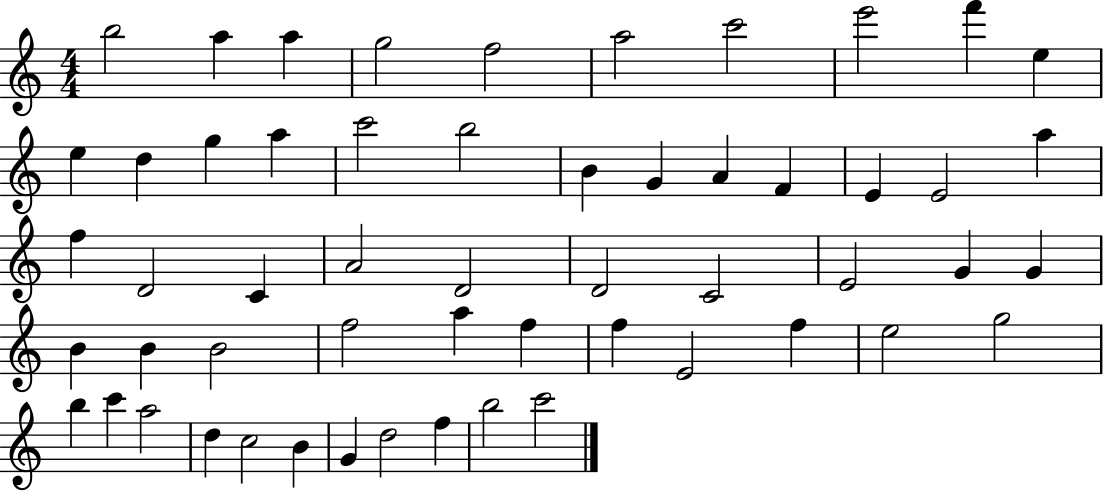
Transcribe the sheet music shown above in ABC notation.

X:1
T:
M:4/4
L:1/8
K:C
b4 a2 a2 | g4 f4 | a4 c'4 | e'4 f'2 e2 |
e2 d2 g2 a2 | c'4 b4 | B2 G2 A2 F2 | E2 E4 a2 |
f2 D4 C2 | A4 D4 | D4 C4 | E4 G2 G2 |
B2 B2 B4 | f4 a2 f2 | f2 E4 f2 | e4 g4 |
b2 c'2 a4 | d2 c4 B2 | G2 d4 f2 | b4 c'4 |]